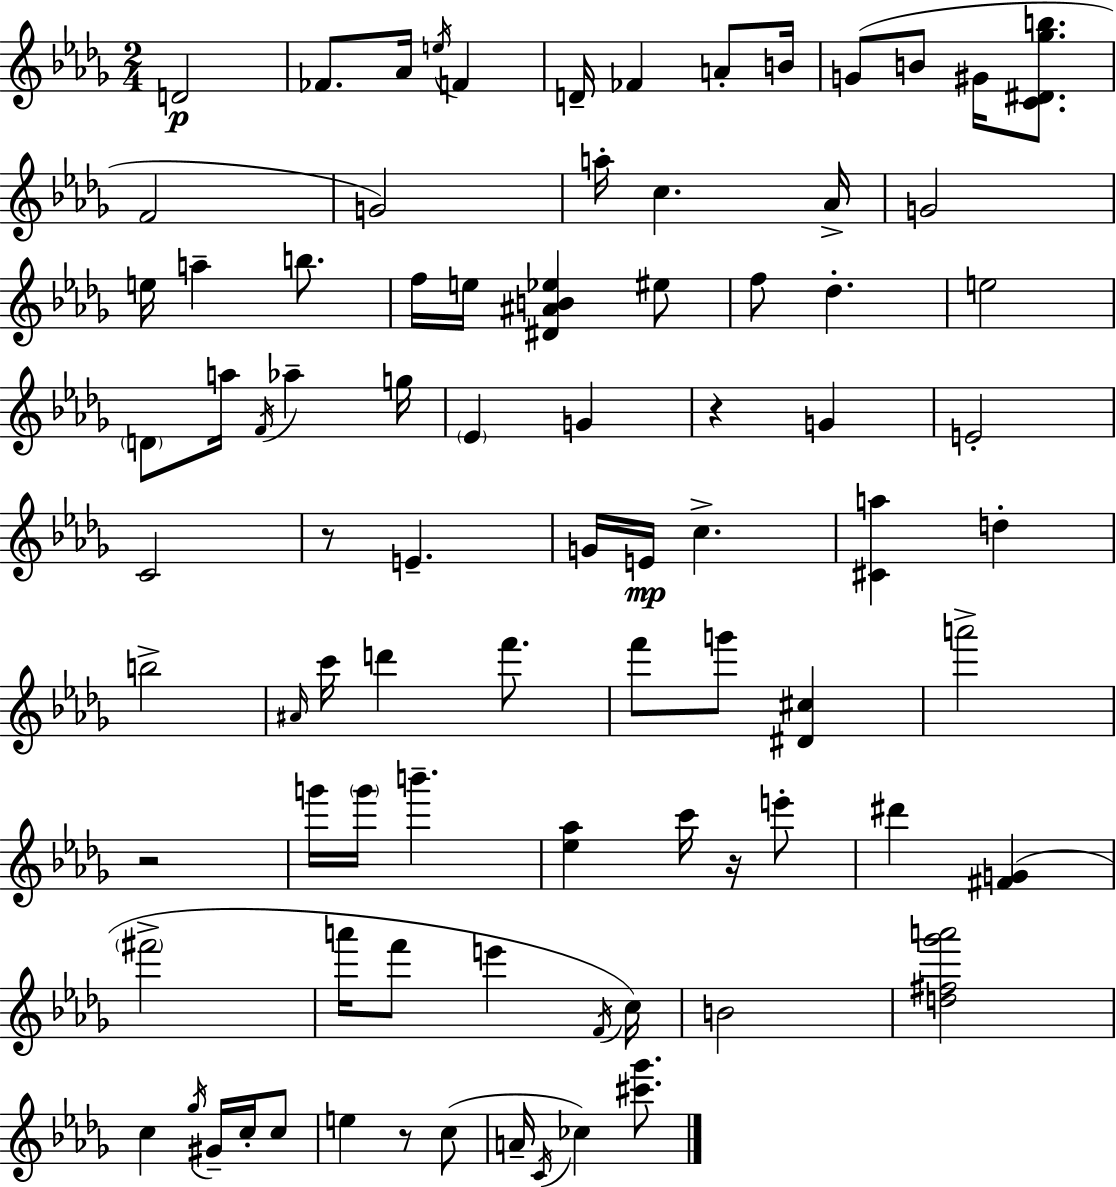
D4/h Fb4/e. Ab4/s {E5/s} F4/q D4/s Fb4/q A4/e B4/s G4/e B4/e G#4/s [C4,D#4,Gb5,B5]/e. F4/h G4/h A5/s C5/q. Ab4/s G4/h E5/s A5/q B5/e. F5/s E5/s [D#4,A#4,B4,Eb5]/q E#5/e F5/e Db5/q. E5/h D4/e A5/s {F4/s} Ab5/q G5/s Eb4/q G4/q R/q G4/q E4/h C4/h R/e E4/q. G4/s E4/s C5/q. [C#4,A5]/q D5/q B5/h {A#4/s} C6/s D6/q F6/e. F6/e G6/e [D#4,C#5]/q A6/h R/h G6/s G6/s B6/q. [Eb5,Ab5]/q C6/s R/s E6/e D#6/q [F#4,G4]/q F#6/h A6/s F6/e E6/q {F4/s} C5/s B4/h [D5,F#5,Gb6,A6]/h C5/q {Gb5/s} G#4/s C5/s C5/e E5/q R/e C5/e A4/s {C4/s} Cb5/q [C#6,Gb6]/e.